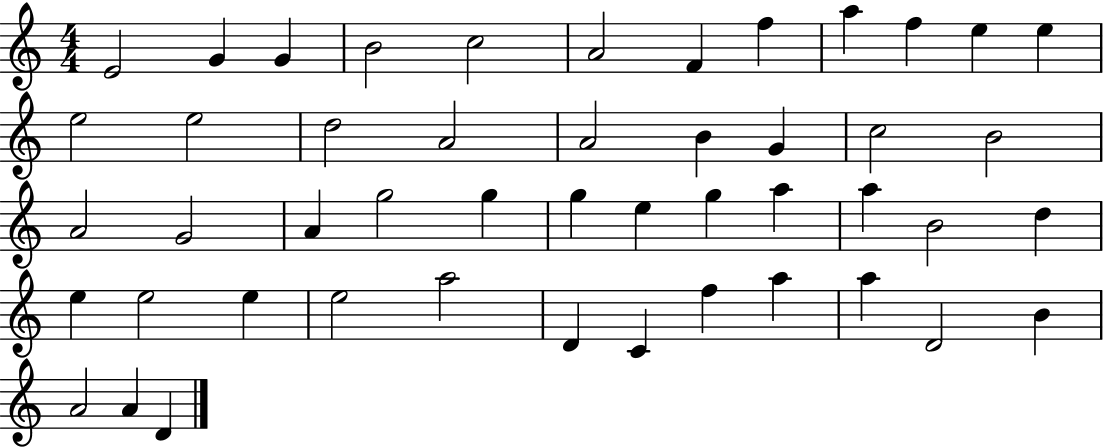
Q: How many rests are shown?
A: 0